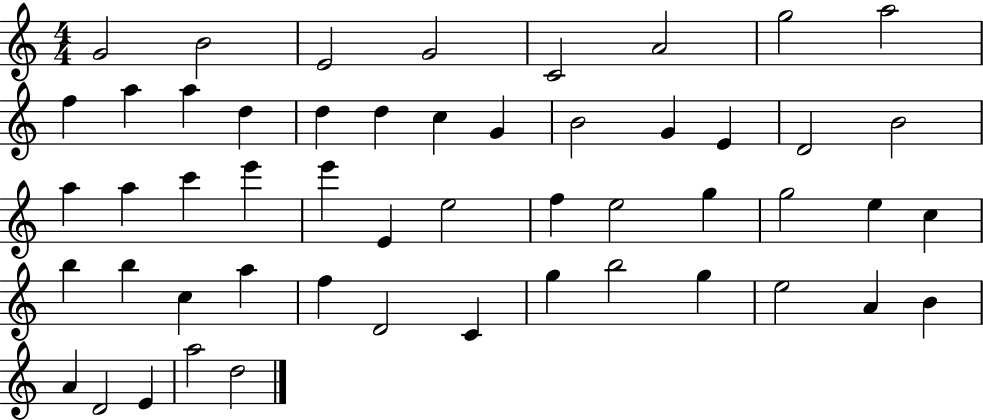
X:1
T:
M:4/4
L:1/8
K:C
G4 B4 | E4 G4 | C4 A4 | g4 a4 |
f2 a2 a2 d2 | d2 d2 c2 G2 | B4 G2 E2 | D4 B4 |
a2 a2 c'2 e'2 | e'2 E2 e4 | f2 e4 g2 | g4 e2 c2 |
b2 b2 c2 a2 | f2 D4 C2 | g2 b4 g2 | e4 A2 B2 |
A2 D4 E2 | a4 d4 |]